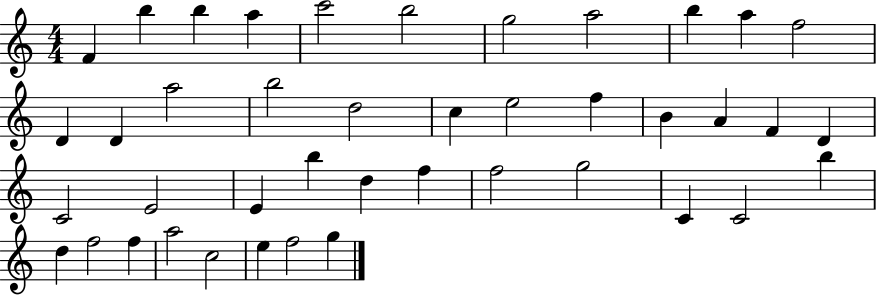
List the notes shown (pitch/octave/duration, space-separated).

F4/q B5/q B5/q A5/q C6/h B5/h G5/h A5/h B5/q A5/q F5/h D4/q D4/q A5/h B5/h D5/h C5/q E5/h F5/q B4/q A4/q F4/q D4/q C4/h E4/h E4/q B5/q D5/q F5/q F5/h G5/h C4/q C4/h B5/q D5/q F5/h F5/q A5/h C5/h E5/q F5/h G5/q